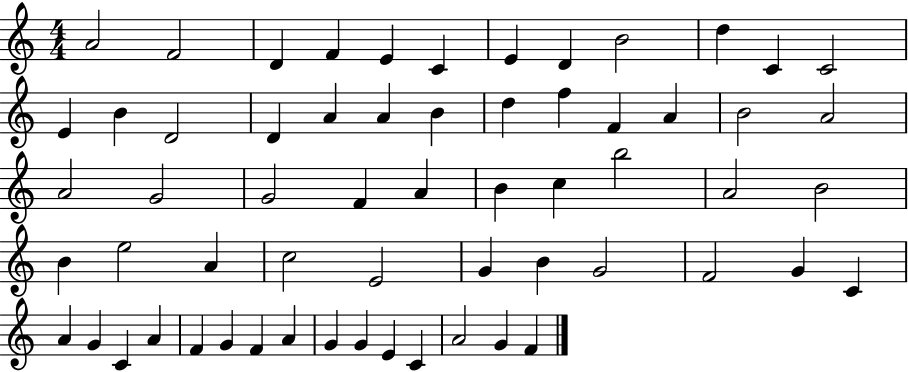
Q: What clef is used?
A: treble